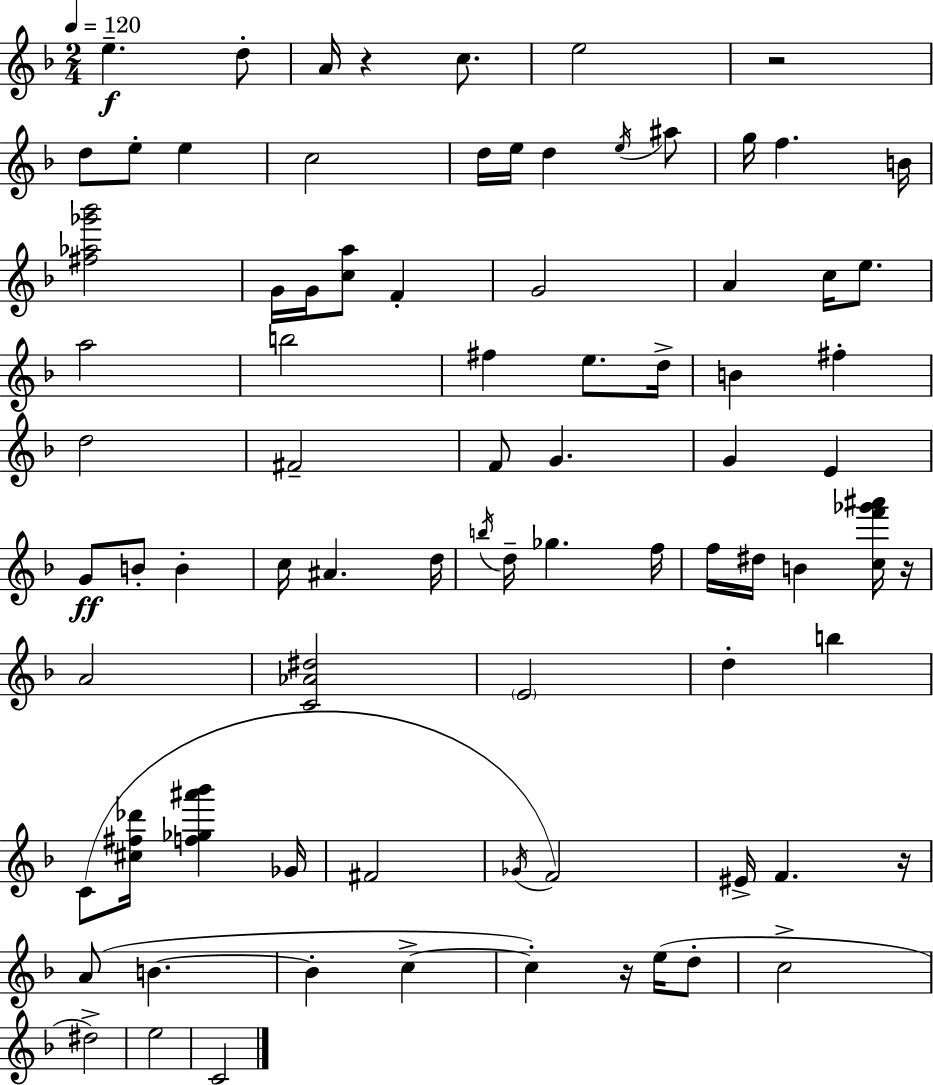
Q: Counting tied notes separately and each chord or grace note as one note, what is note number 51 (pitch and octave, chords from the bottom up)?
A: D#5